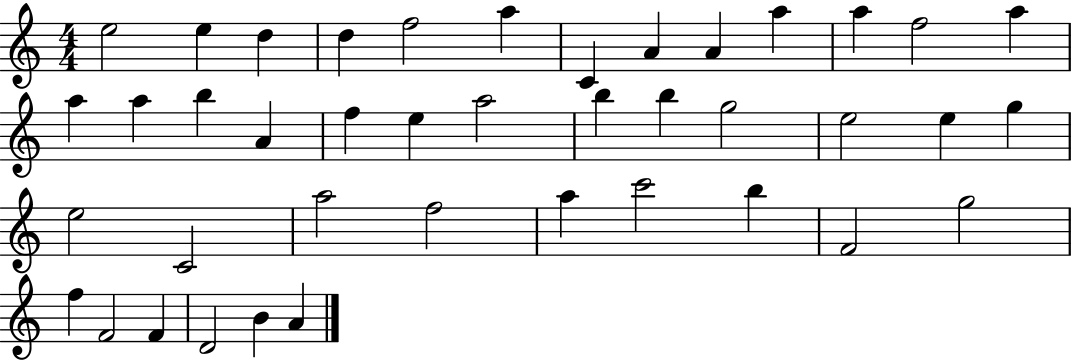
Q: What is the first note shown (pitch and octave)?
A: E5